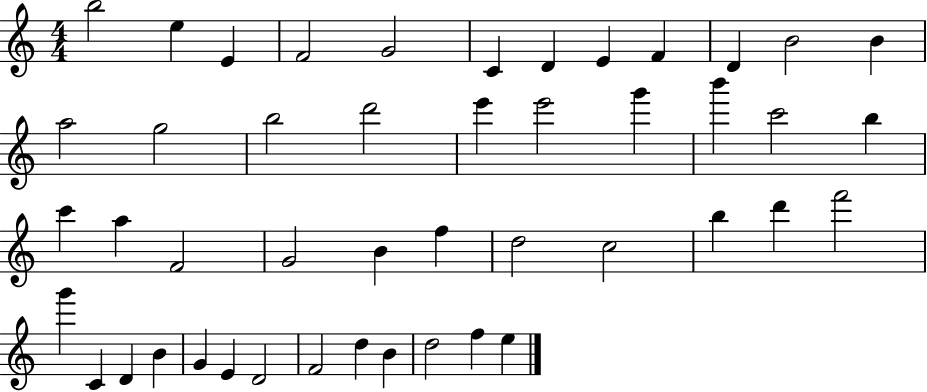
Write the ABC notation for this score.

X:1
T:
M:4/4
L:1/8
K:C
b4 e2 E2 | F4 G4 | C2 D2 E2 F2 | D2 B4 B2 |
a4 g4 | b4 d'4 | e'2 e'4 g'2 | b'2 c'4 b2 |
c'2 a2 F4 | G4 B2 f2 | d4 c4 | b2 d'2 f'4 |
g'2 C2 D2 B2 | G2 E2 D4 | F4 d2 B2 | d4 f2 e2 |]